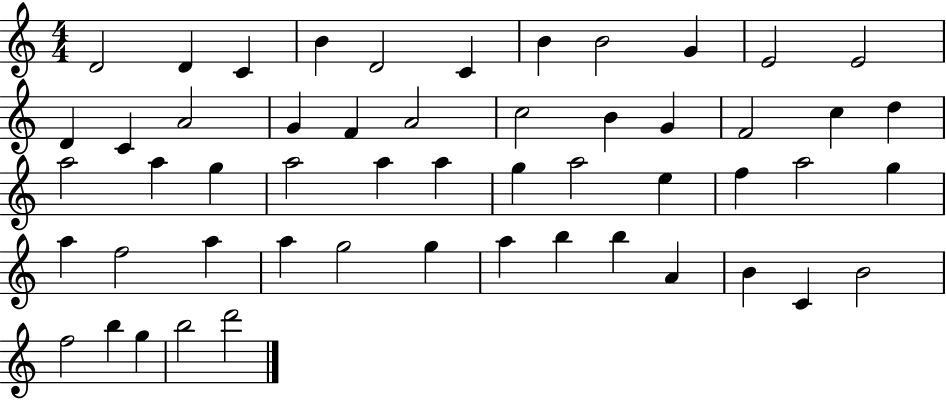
{
  \clef treble
  \numericTimeSignature
  \time 4/4
  \key c \major
  d'2 d'4 c'4 | b'4 d'2 c'4 | b'4 b'2 g'4 | e'2 e'2 | \break d'4 c'4 a'2 | g'4 f'4 a'2 | c''2 b'4 g'4 | f'2 c''4 d''4 | \break a''2 a''4 g''4 | a''2 a''4 a''4 | g''4 a''2 e''4 | f''4 a''2 g''4 | \break a''4 f''2 a''4 | a''4 g''2 g''4 | a''4 b''4 b''4 a'4 | b'4 c'4 b'2 | \break f''2 b''4 g''4 | b''2 d'''2 | \bar "|."
}